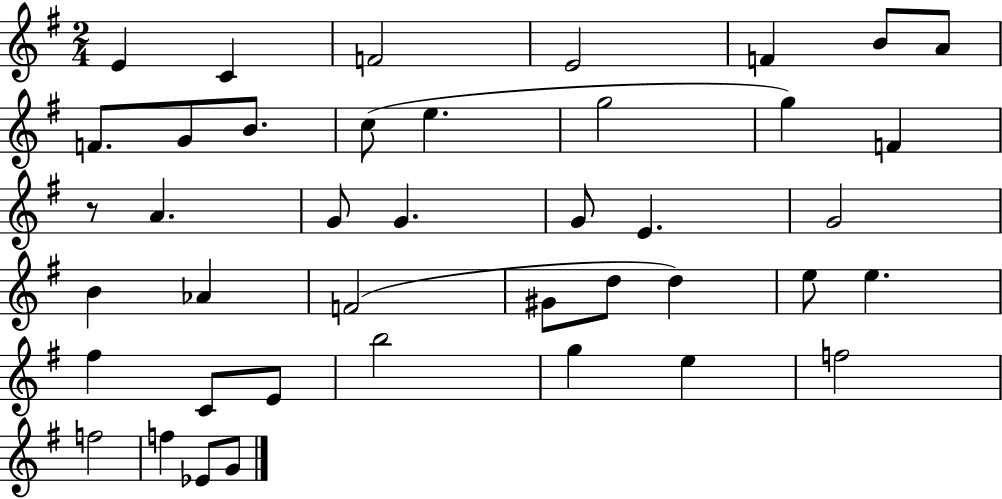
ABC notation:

X:1
T:
M:2/4
L:1/8
K:G
E2 C2 | =F4 | E4 | =F2 B A |
=F3/2 G B3/2 | (c e3 | g4 | g2) =F2 |
z A3 | G G3 | G E3 | G4 |
B2 _A2 | (=F4 | ^G d d2) | e e3 |
f2 C E | b4 | g2 e2 | =f4 |
=f4 | =f2 _E G |]